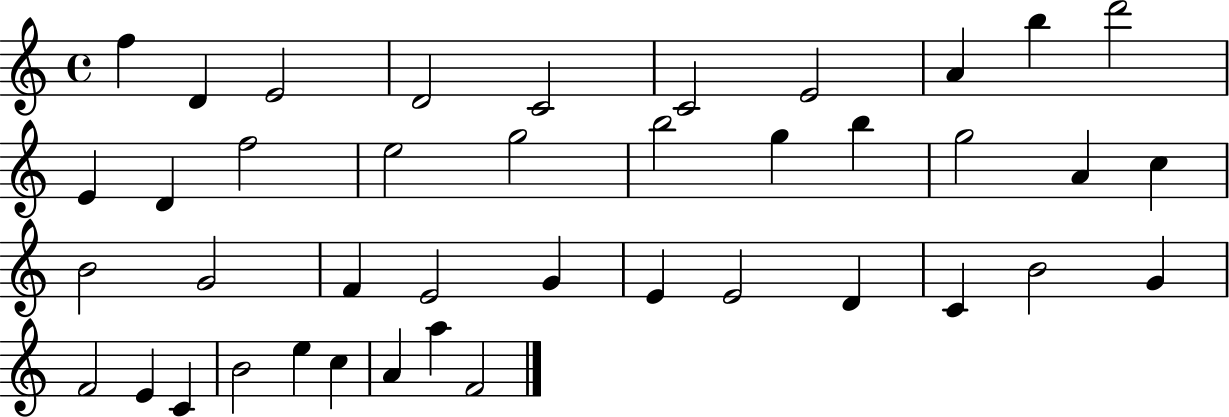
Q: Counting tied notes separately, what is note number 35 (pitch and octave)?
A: C4